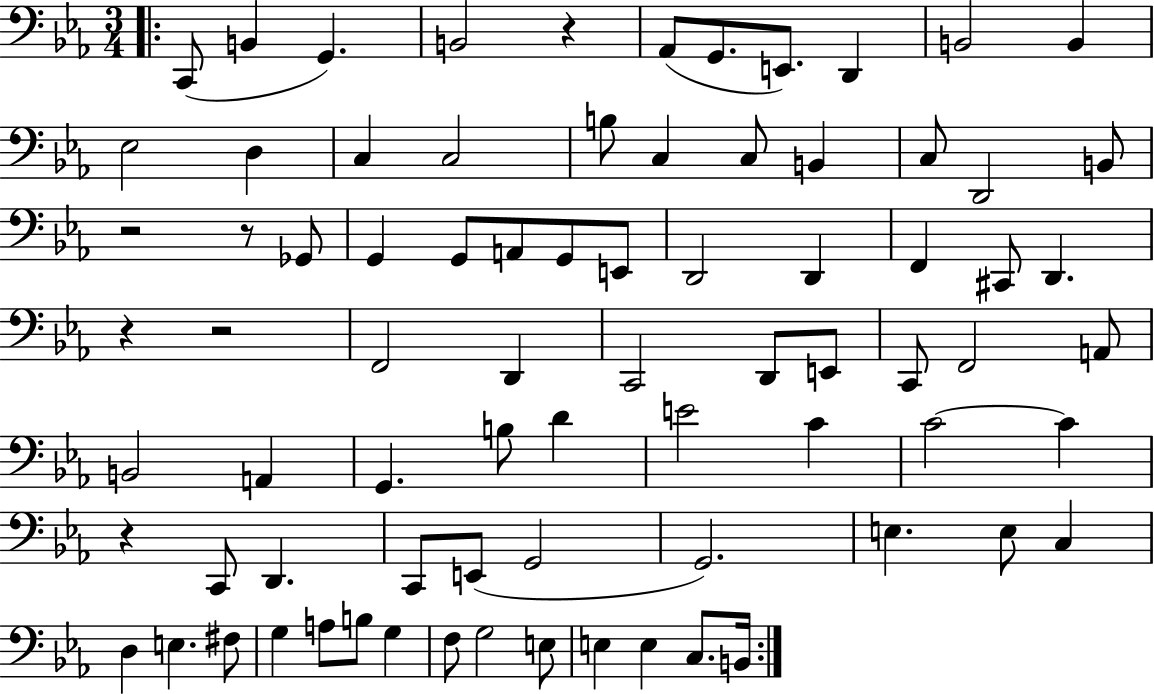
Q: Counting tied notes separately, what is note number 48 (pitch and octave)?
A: C4